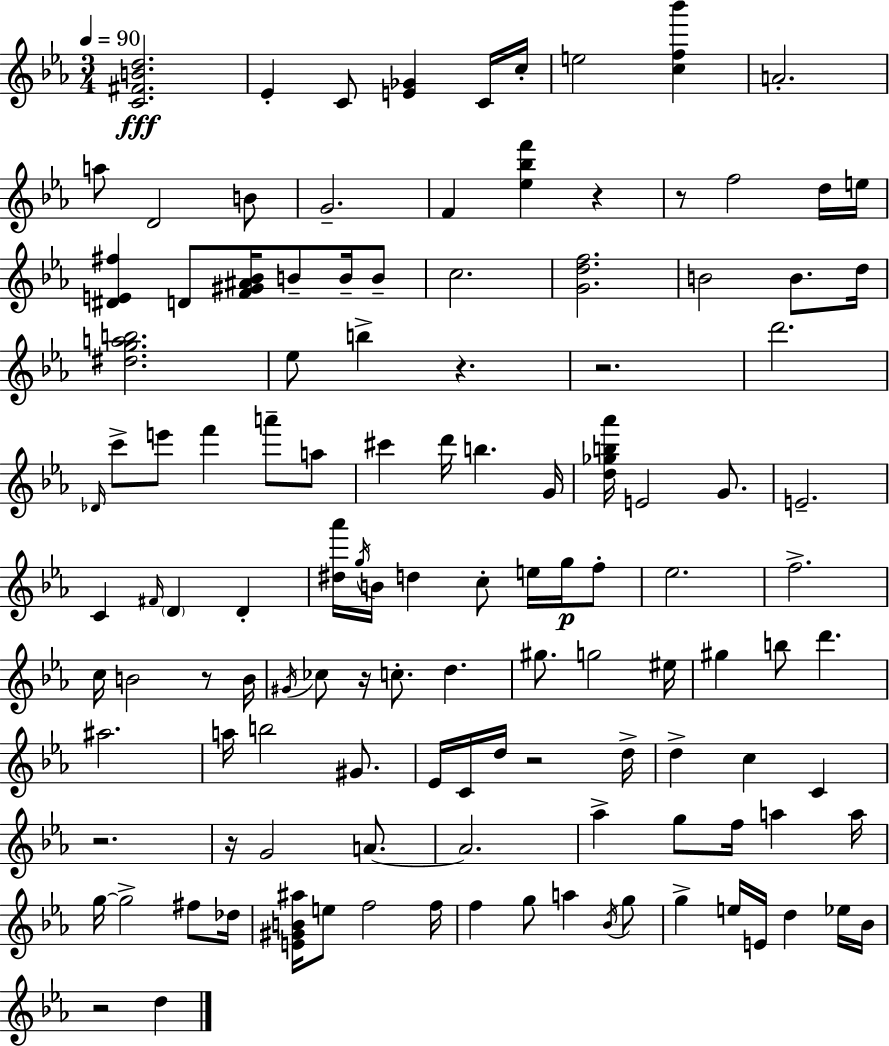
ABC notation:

X:1
T:
M:3/4
L:1/8
Q:1/4=90
K:Cm
!fff![C^F=Bd]6 | .E2 C [=E_G]2 C/2 .c/2 | =e4 [cfb']2 | .=A6 |
=a D4 =B | !tenuto!G6 | F2 [ebf']2 z2 | z f4 d/2 =e/2 |
[^D=E^f]2 =D [=F^G^AB]/2 !tenuto!=B !tenuto!=B/2 !tenuto!=B | c6 | [Gdf]6 | =B4 =B3/2 d/2 |
[^dg=a=b]6 | e !accent!=b2 z3 | z6 | d'6 |
{_D/2} !accent!c' =e' f'2 !tenuto!=a' =a | ^c'2 d'/2 =b3 G/2 | [d_g=ba']/2 =E4 =G3/2 | !tenuto!=E6 |
C2 {^F/2} D2 .D2 | [^da']/2 {/g/2} =B/2 =d2 .c =e/2 !p!g/2 .f | e6 | !accent!f6 |
c/2 =B4 z =B/2 | {/^G/2} _c z/2 .=c3/2 d3 | ^g3/2 =g4 ^e/2 | ^g2 =b d'3 |
^a6 | =a/2 =b4 ^G3/2 | E/2 C/2 d/2 z4 !accent!d/2 | !accent!d2 c2 C2 |
z6 | z/2 G4 =A3/2- | =A6 | !accent!a2 g f/2 =a2 =a/2 |
g/2- !accent!g4 ^f _d/2 | [=E^G=B^a]/2 =e f4 f/2 | f2 g =a2 {/B/2} g | !accent!g2 =e/2 =E/2 d2 _e/2 B/2 |
z4 d2 |]